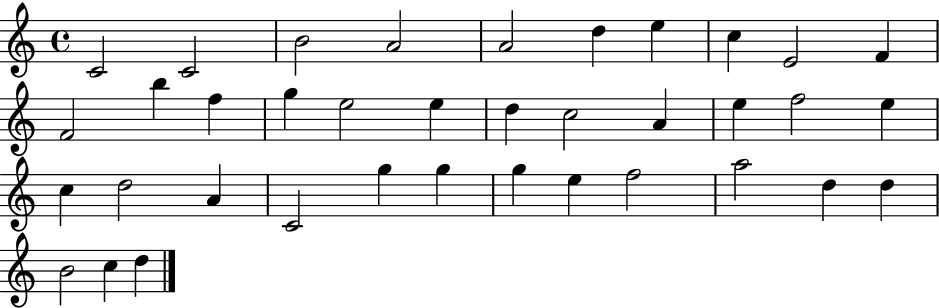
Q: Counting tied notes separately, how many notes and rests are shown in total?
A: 37